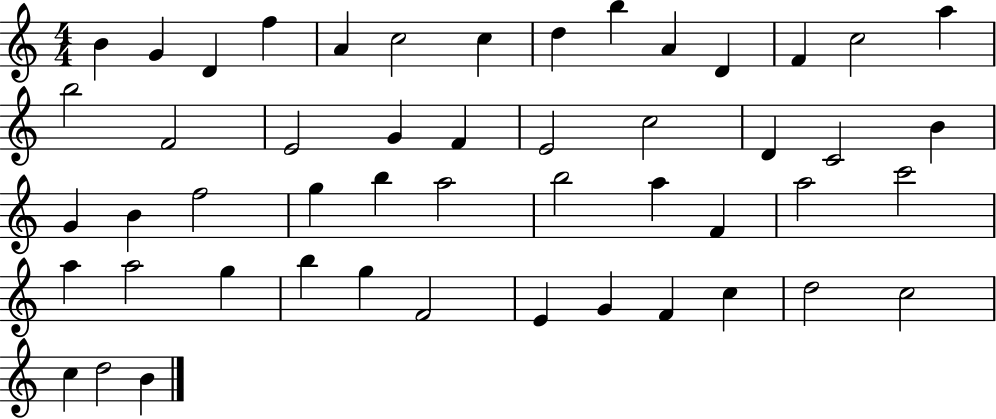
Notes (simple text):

B4/q G4/q D4/q F5/q A4/q C5/h C5/q D5/q B5/q A4/q D4/q F4/q C5/h A5/q B5/h F4/h E4/h G4/q F4/q E4/h C5/h D4/q C4/h B4/q G4/q B4/q F5/h G5/q B5/q A5/h B5/h A5/q F4/q A5/h C6/h A5/q A5/h G5/q B5/q G5/q F4/h E4/q G4/q F4/q C5/q D5/h C5/h C5/q D5/h B4/q